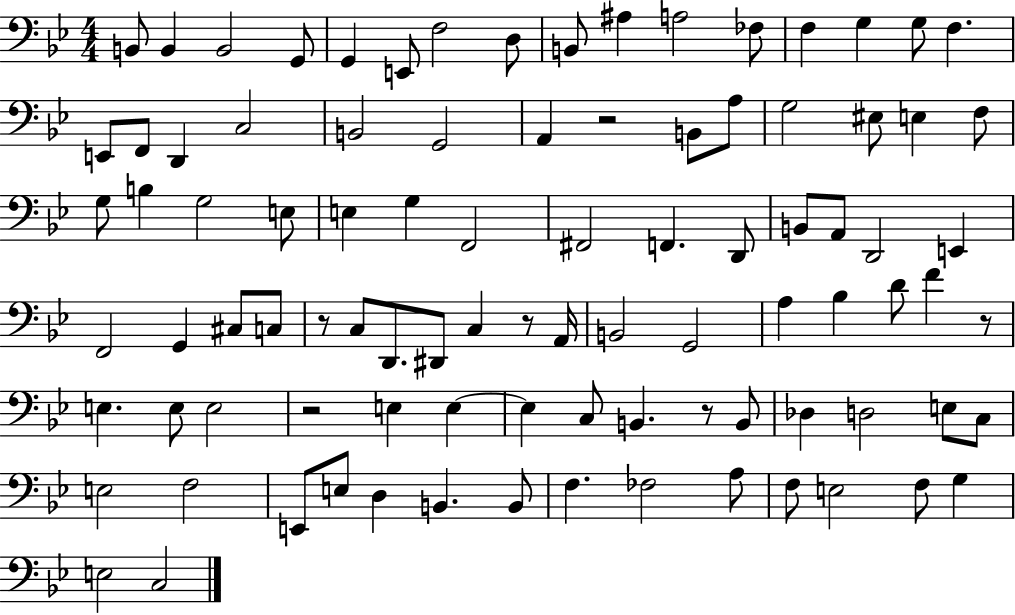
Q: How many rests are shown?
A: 6